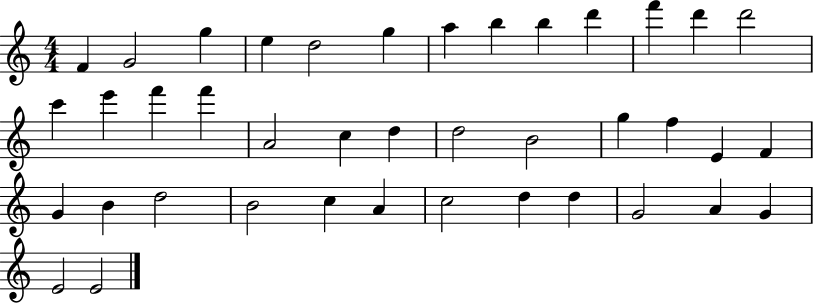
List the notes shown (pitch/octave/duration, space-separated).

F4/q G4/h G5/q E5/q D5/h G5/q A5/q B5/q B5/q D6/q F6/q D6/q D6/h C6/q E6/q F6/q F6/q A4/h C5/q D5/q D5/h B4/h G5/q F5/q E4/q F4/q G4/q B4/q D5/h B4/h C5/q A4/q C5/h D5/q D5/q G4/h A4/q G4/q E4/h E4/h